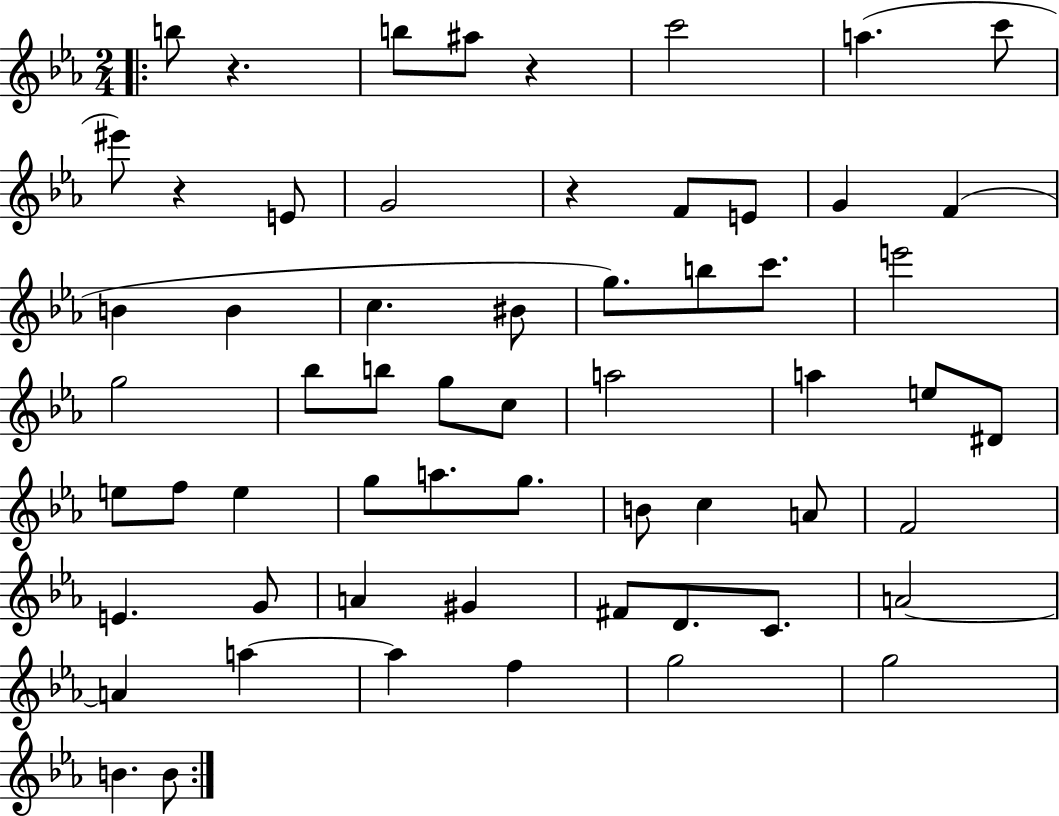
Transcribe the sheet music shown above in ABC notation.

X:1
T:
M:2/4
L:1/8
K:Eb
|: =b z3 | =b ^a z2 | c'4 | (=a3 c' |
^e') z2 =E | G4 | z2 F =E | G2 (F2 |
=B2 =B2 | c3 ^B | g3/2) =b c'3/2 | =e'4 |
g4 | b =b g c | =a4 | =a2 =e ^D |
=e f =e2 | g =a3/2 g3/2 | =B c2 =A | F4 |
=E3 G | =A2 ^G2 | ^F D3/2 C3/2 | =A4- |
=A2 =a2- | =a2 f2 | g4 | g4 |
=B3 =B :|